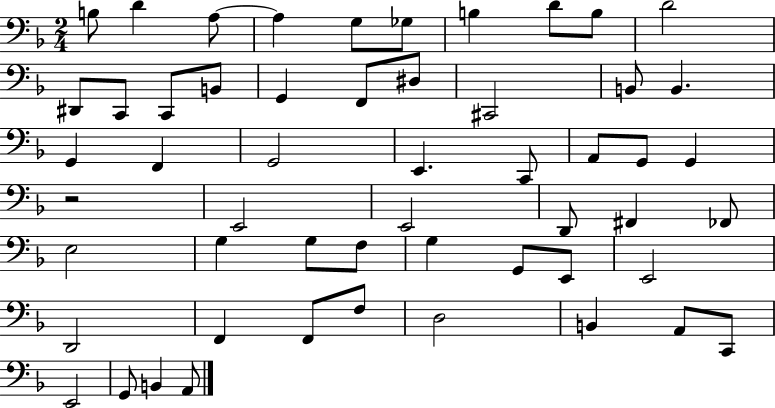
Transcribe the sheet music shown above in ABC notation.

X:1
T:
M:2/4
L:1/8
K:F clef=bass
=B, D2 A,- | A,2 G, _G, | =B,2 D =B, | D4 |
^D,, C,, C,, =B,, | G,,2 F,, ^D, | ^C,,4 | =B,, =B,,3 |
G,,2 F,,2 | G,,4 | E,,3 C,, | A,, G,, G,,2 |
z4 | E,,4 | E,,4 | D,, ^F,,2 _F,, |
E,4 | G,2 G, F, | G,2 G,, E,, | E,,4 |
D,,4 | F,,2 F,, F, | D,4 | =B,,2 A,, C,, |
E,,4 | G,, =B,,2 A,, |]